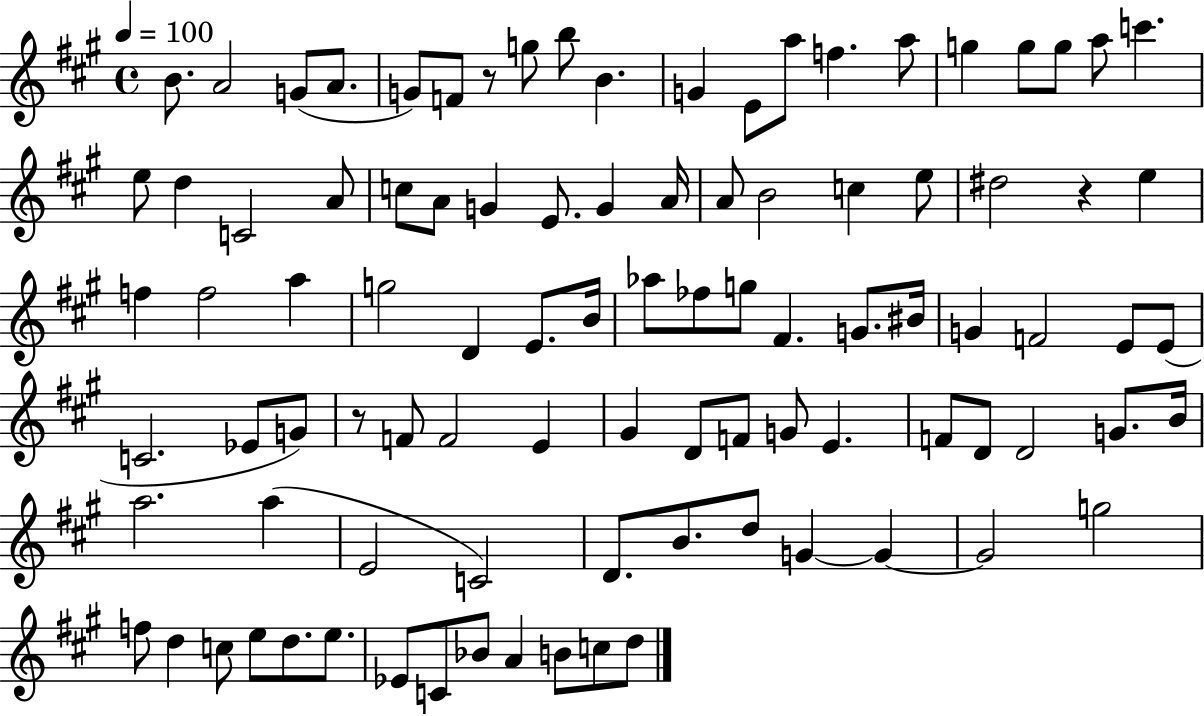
{
  \clef treble
  \time 4/4
  \defaultTimeSignature
  \key a \major
  \tempo 4 = 100
  b'8. a'2 g'8( a'8. | g'8) f'8 r8 g''8 b''8 b'4. | g'4 e'8 a''8 f''4. a''8 | g''4 g''8 g''8 a''8 c'''4. | \break e''8 d''4 c'2 a'8 | c''8 a'8 g'4 e'8. g'4 a'16 | a'8 b'2 c''4 e''8 | dis''2 r4 e''4 | \break f''4 f''2 a''4 | g''2 d'4 e'8. b'16 | aes''8 fes''8 g''8 fis'4. g'8. bis'16 | g'4 f'2 e'8 e'8( | \break c'2. ees'8 g'8) | r8 f'8 f'2 e'4 | gis'4 d'8 f'8 g'8 e'4. | f'8 d'8 d'2 g'8. b'16 | \break a''2. a''4( | e'2 c'2) | d'8. b'8. d''8 g'4~ g'4~ | g'2 g''2 | \break f''8 d''4 c''8 e''8 d''8. e''8. | ees'8 c'8 bes'8 a'4 b'8 c''8 d''8 | \bar "|."
}